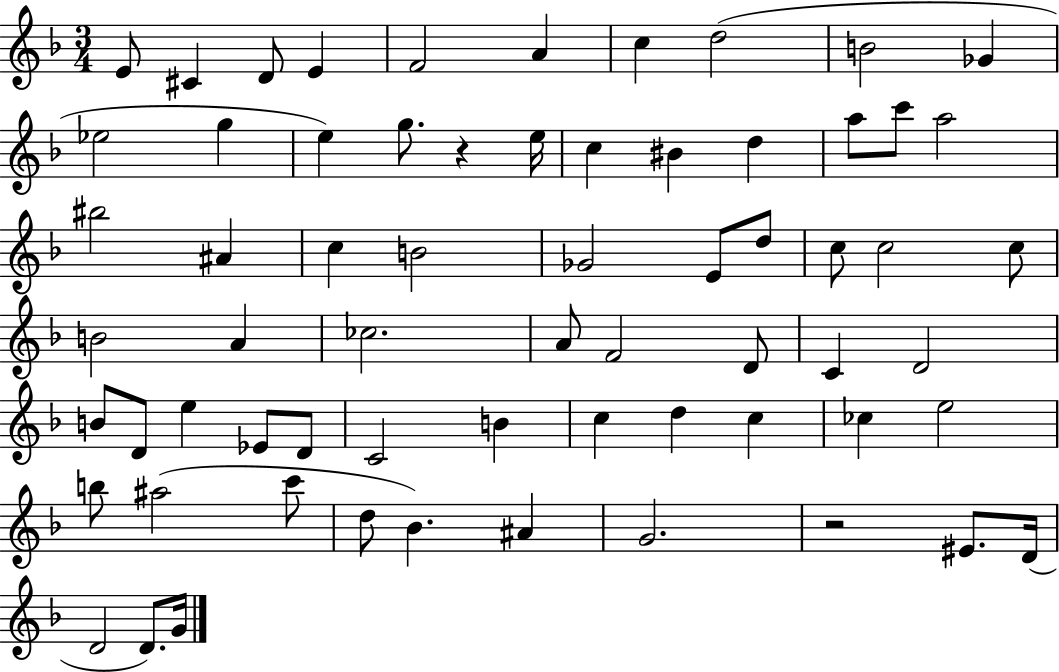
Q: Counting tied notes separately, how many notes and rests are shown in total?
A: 65